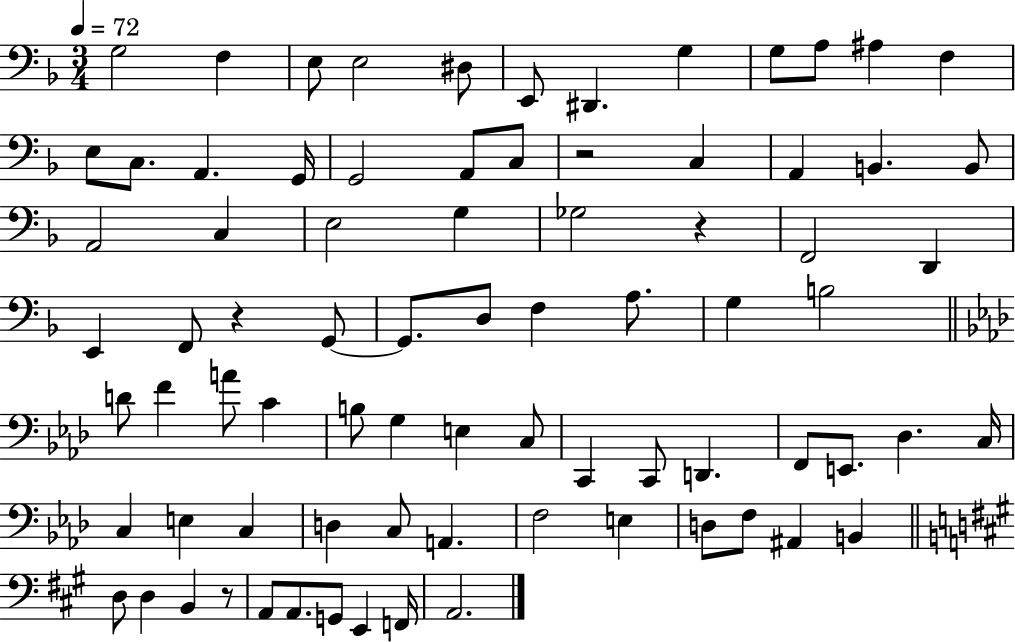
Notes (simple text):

G3/h F3/q E3/e E3/h D#3/e E2/e D#2/q. G3/q G3/e A3/e A#3/q F3/q E3/e C3/e. A2/q. G2/s G2/h A2/e C3/e R/h C3/q A2/q B2/q. B2/e A2/h C3/q E3/h G3/q Gb3/h R/q F2/h D2/q E2/q F2/e R/q G2/e G2/e. D3/e F3/q A3/e. G3/q B3/h D4/e F4/q A4/e C4/q B3/e G3/q E3/q C3/e C2/q C2/e D2/q. F2/e E2/e. Db3/q. C3/s C3/q E3/q C3/q D3/q C3/e A2/q. F3/h E3/q D3/e F3/e A#2/q B2/q D3/e D3/q B2/q R/e A2/e A2/e. G2/e E2/q F2/s A2/h.